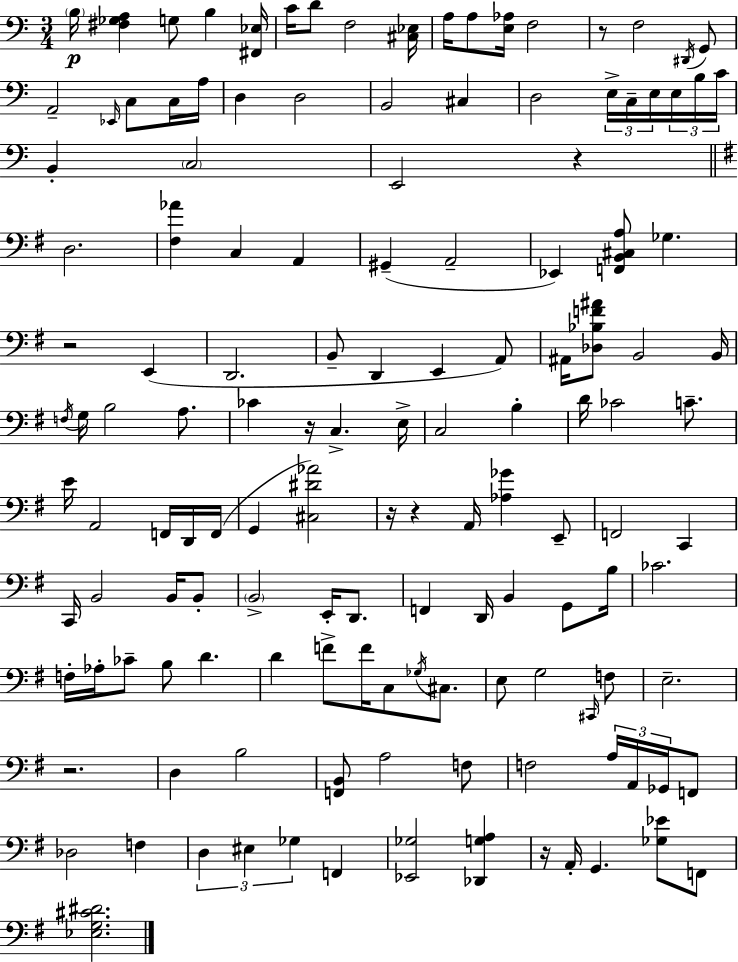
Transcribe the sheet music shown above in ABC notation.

X:1
T:
M:3/4
L:1/8
K:C clef=bass
!p!B,/2 [^F,_G,A,]2 =G, B,2 [^F,,_E,]/2 | C/2 D F,4 [^C,_E,]/2 | A,/2 A, [E,_A,]/2 F,4 | z F,4 {/^D,,/2} G,, |
!tenuto!A,,4 {_E,,/2} C, C,/2 A,/2 | D,2 D,4 | B,,4 ^C,2 | D,4 (3!accent!E,/2 !tenuto!C,/2 E,/2 (3E,/2 B,/2 C/2 |
.B,,2 C,4 | E,,4 z2 ||
K:G clef=bass
D,6 | [F,_A]2 C,2 =A,,2 | (!tenuto!^G,,2 !tenuto!A,,4 | _E,,2) [=F,,B,,^C,A,] _G,3 |
z4 (E,,2 | D,,6 | !tenuto!B,, D,,2 E,,2 A,,) | ^A,,/2 [_D,_B,=F^A] =B,,4 =B,,/2 |
{/=F,/2} G,/2 B,4 A,3/2 | _C2 z/2 !accent!=C,3 !accent!E,/2 | C,4 .B,2 | D/2 _C4 !tenuto!=C3/2 |
E/2 A,,4 =F,,/2 D,,/2 (=F,,/2 | G,,2 [^C,^D_A]4) | z/2 z2 A,,/2 [_A,_G]2 !tenuto!E,, | =F,,4 C,,2 |
C,,/2 B,,4 B,,/2 .B,, | !accent!B,,4 .E,,/2 D,,3/2 | =F,,2 D,,/2 B,,2 G,, B,/2 | _C6 |
.=F,/2 ._A,/2 !tenuto!_C B, D3 | D2 !accent!=F =F/2 C, {/_G,/2} ^C,3/2 | E, G,4 {^C,,/2} =F, | !tenuto!E,6 |
z6 | D,2 B,4 | [=F,,B,,] A,4 =F, | =F,4 (3A,/2 A,,/2 _G,,/2 =F,, |
_D,4 =F,2 | (3D,2 ^E,2 _G,2 =F,,2 | [_E,,_G,]4 [_D,,=G,A,]2 | z/2 .A,,/2 G,,3 [_G,_E] =F,, |
[_E,G,^C^D]6 |]